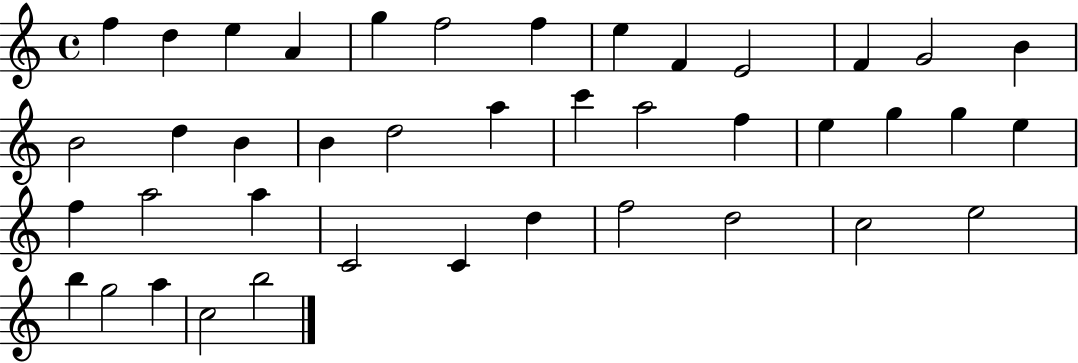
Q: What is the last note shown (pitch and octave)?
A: B5